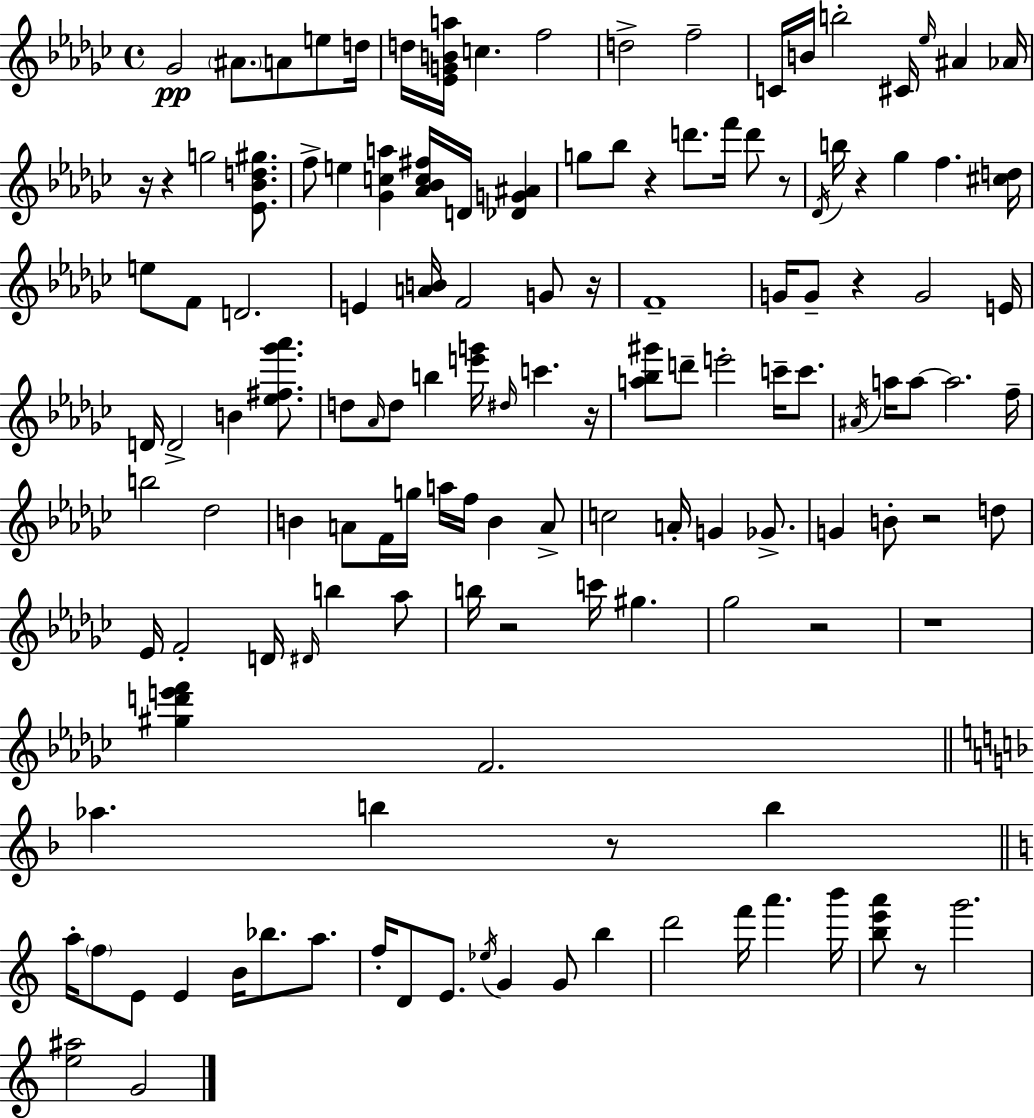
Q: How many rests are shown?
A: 14